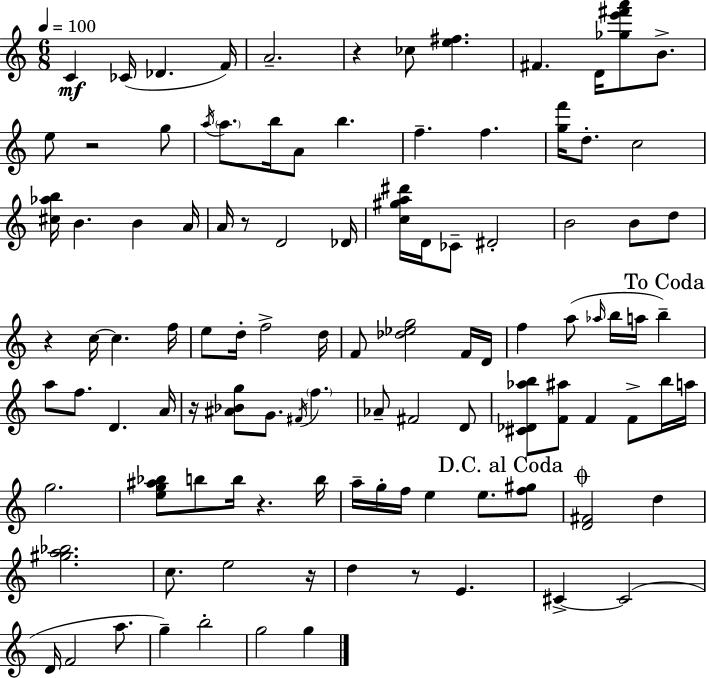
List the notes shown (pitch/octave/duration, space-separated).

C4/q Cb4/s Db4/q. F4/s A4/h. R/q Cb5/e [E5,F#5]/q. F#4/q. D4/s [Gb5,E6,F#6,A6]/e B4/e. E5/e R/h G5/e {A5/s} A5/e. B5/s A4/e B5/q. F5/q. F5/q. [G5,F6]/s D5/e. C5/h [C#5,Ab5,B5]/s B4/q. B4/q A4/s A4/s R/e D4/h Db4/s [C5,G#5,A5,D#6]/s D4/s Cb4/e D#4/h B4/h B4/e D5/e R/q C5/s C5/q. F5/s E5/e D5/s F5/h D5/s F4/e [Db5,Eb5,G5]/h F4/s D4/s F5/q A5/e {Ab5/s} B5/s A5/s B5/q A5/e F5/e. D4/q. A4/s R/s [A#4,Bb4,G5]/e G4/e. {F#4/s} F5/q. Ab4/e F#4/h D4/e [C#4,Db4,Ab5,B5]/e [F4,A#5]/e F4/q F4/e B5/s A5/s G5/h. [E5,G5,A#5,Bb5]/e B5/e B5/s R/q. B5/s A5/s G5/s F5/s E5/q E5/e. [F5,G#5]/e [D4,F#4]/h D5/q [G#5,A5,Bb5]/h. C5/e. E5/h R/s D5/q R/e E4/q. C#4/q C#4/h D4/s F4/h A5/e. G5/q B5/h G5/h G5/q